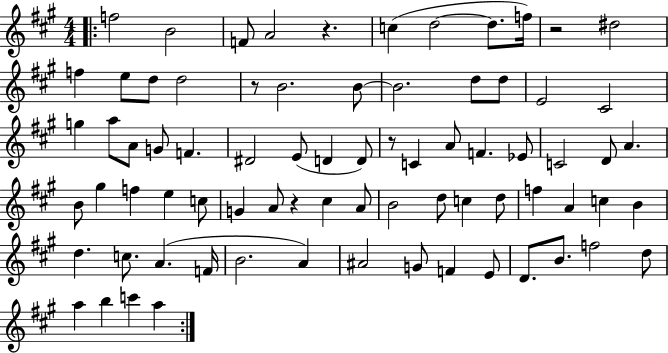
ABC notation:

X:1
T:
M:4/4
L:1/8
K:A
|: =f4 B4 | =F A4 z3 | (=c2 d4- d3/2 =f/2) | z4 ^d4 |
=f2 e d d4 | z B6 B- | B6 d d | E4 C4 |
=g2 a A =G =F3 | ^D4 (E =D2 =D) | z =C2 A =F3 _E | =C4 D A3 |
B g2 =f2 e2 =c | =G2 A z2 c2 A | B4 d =c2 d | =f2 A2 =c2 B2 |
d3 =c3/2 (A3 =F/2 | B6 A2) | ^A4 =G =F2 E | D3/2 B3/2 =f4 d |
a2 b2 =c'2 a2 :|